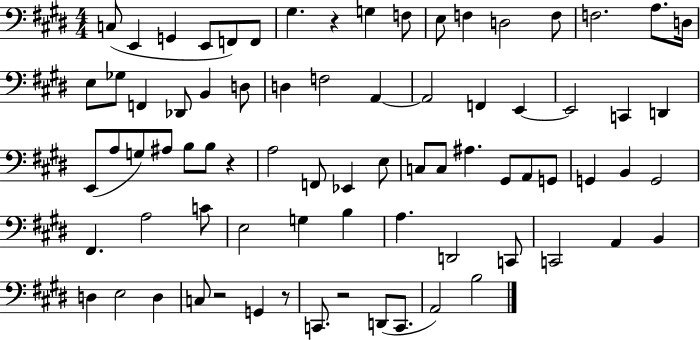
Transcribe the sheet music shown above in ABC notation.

X:1
T:
M:4/4
L:1/8
K:E clef=bass
(=C, E,,2 =G,,2 E,, =F,,) =F,, | G,3 z2 =G,2 =F, | E, =F,2 =D,4 =F, | =F,6 A,3/2 =D,/2 |
E, _G, =F,,2 _D,, B,,2 =D, | =D,2 =F,4 A,,2- | A,,4 =F,,2 E,,2- | E,,4 =C,,2 =D,,2 |
(E,, A, =G,) ^A, B, B, z2 | A,4 =F,, _E,,2 =E, | =C, =C, ^A,3 G,, =A,, =G,, | =G,,2 B,,2 =G,,4 |
F,,3 A,4 =C | E,4 =G,2 B,2 | A,3 =D,,4 =C,, | =C,,4 A,,2 B,,2 |
=D,2 E,4 =D,2 | =C, z4 =G,,2 z | =C,,3/2 z4 (=D,, =C,,3/2 | A,,4) B,4 |]